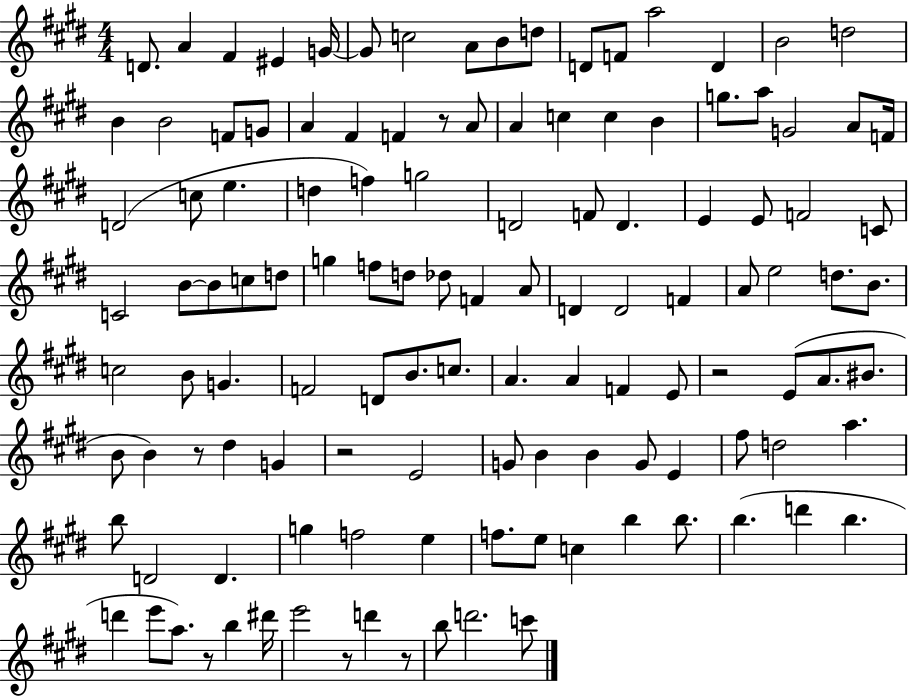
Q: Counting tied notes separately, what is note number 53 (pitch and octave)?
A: F5